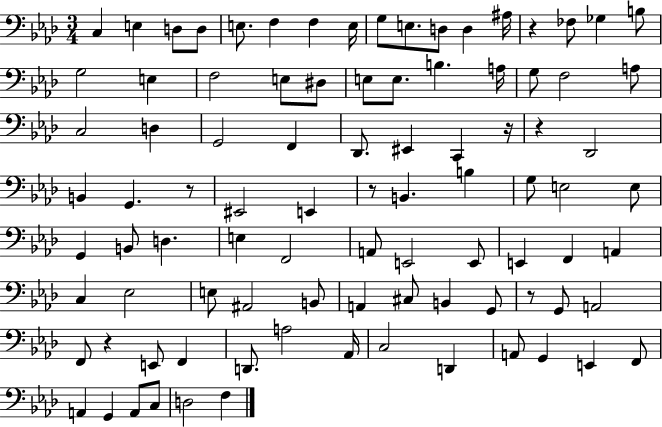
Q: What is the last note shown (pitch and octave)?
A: F3